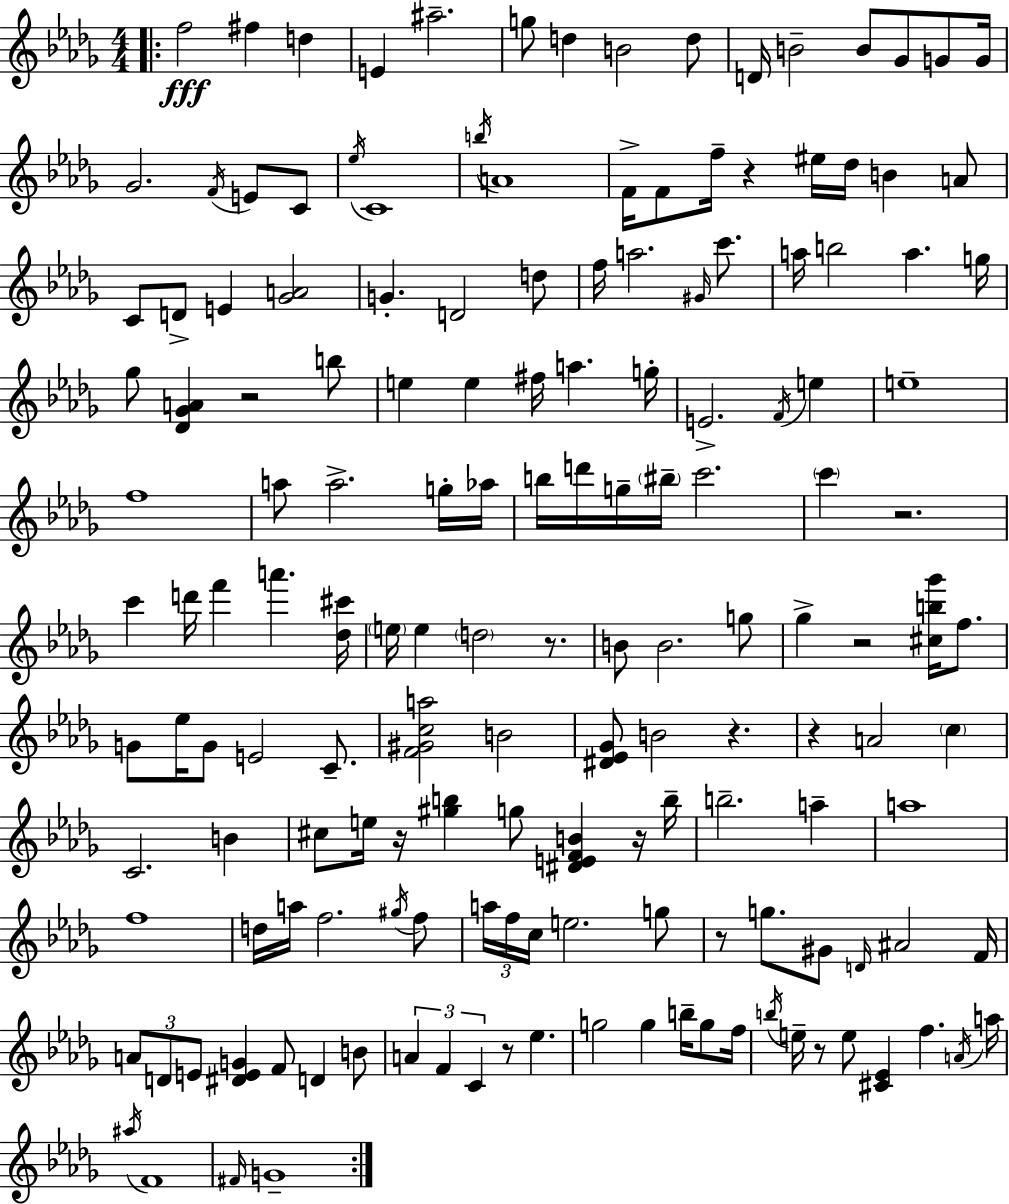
X:1
T:
M:4/4
L:1/8
K:Bbm
|: !fff!f4 ^f2 =d2 | =E2 !tenuto!^a6 | =g =d2 =B4 =d | =D/2 !tenuto!=B4 =B G =G =G/2 |
G6 {/F/2} =E C | {/e/2} C8 | {/=b/2} =A8 | !accent!F/2 F !tenuto!f/2 z2 ^e/2 d/2 =B2 =A |
C !accent!=D =E2 [G=A]4 | .=G3 =D4 =d | f/2 =a6 {^G/2} c'3/2 | =a/2 =b4 =a3 =g/2 |
g [DG=A]2 z4 =b | =e2 =e2 ^f/2 =a3 .=g/2 | !accent!=E6 {/F/2} =e2 | !tenuto!=e8 |
f8 | =a !accent!=a6 .=g/2 _a/2 | =b/2 =d'/2 !tenuto!=g/2 !tenuto!^b/2 c'6 | c'2 z6 |
c'2 =d'/2 f'2 =a'3 [_d^c']/2 | =e/2 =e2 =d4 z3/2 | =B =B6 =g | !accent!g2 z4 [^c=bg']/2 f3/2 |
=G e/2 =G =E4 !tenuto!C3/2 | [F^Gc=a]4 =B4 | [^DEG] =B4 z3 | z2 =A4 c2 |
C6 =B2 | ^c =e/2 z/2 [^g=b]2 =g [^D=EF=B]2 z/2 !tenuto!=b/2 | !tenuto!=b6 !tenuto!=a2 | =a8 |
f8 | =d/2 =a/2 f6 {/^g/2} f | (3=a/2 f/2 c/2 =e6 =g | z =g3/2 ^G {=D/2} ^A4 F/2 |
(3=A =D =E [^D=E=G]2 F =D2 =B | (3=A2 F2 C2 z e3 | =g4 =g2 !tenuto!=b/2 =g f/2 | {/=b/2} !tenuto!=e/2 z =e [^C_E]2 f3 {/=A/2} =a/2 |
{/^a/2} F8 | {^F/2} !tenuto!=G8 :|